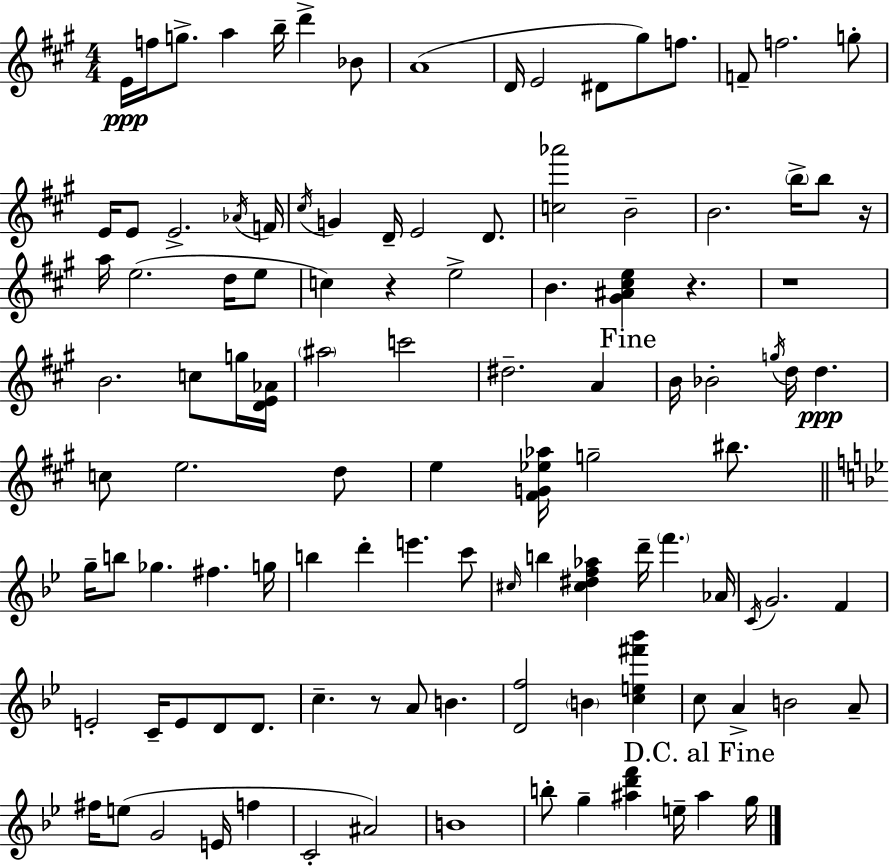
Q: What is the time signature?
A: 4/4